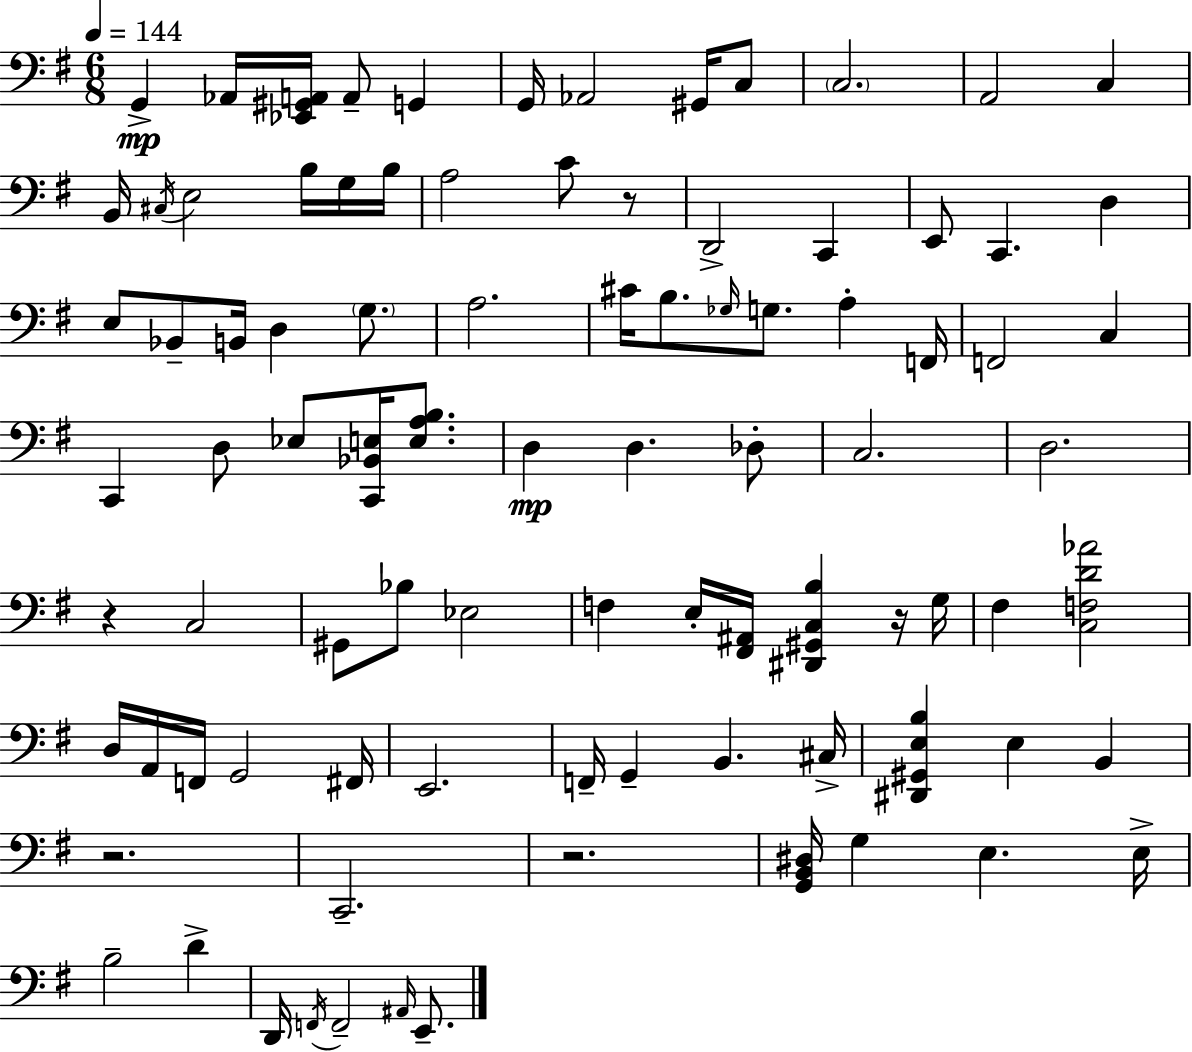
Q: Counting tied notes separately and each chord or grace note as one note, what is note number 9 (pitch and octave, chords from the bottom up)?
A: C3